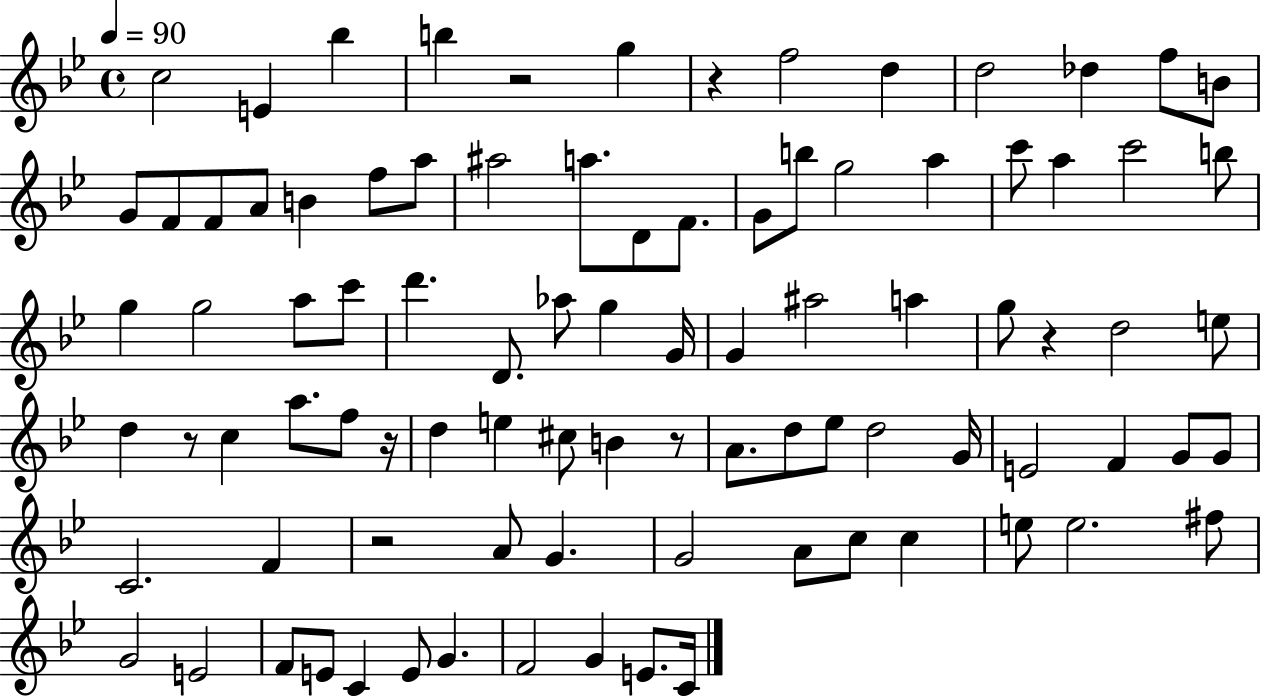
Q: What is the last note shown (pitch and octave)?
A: C4